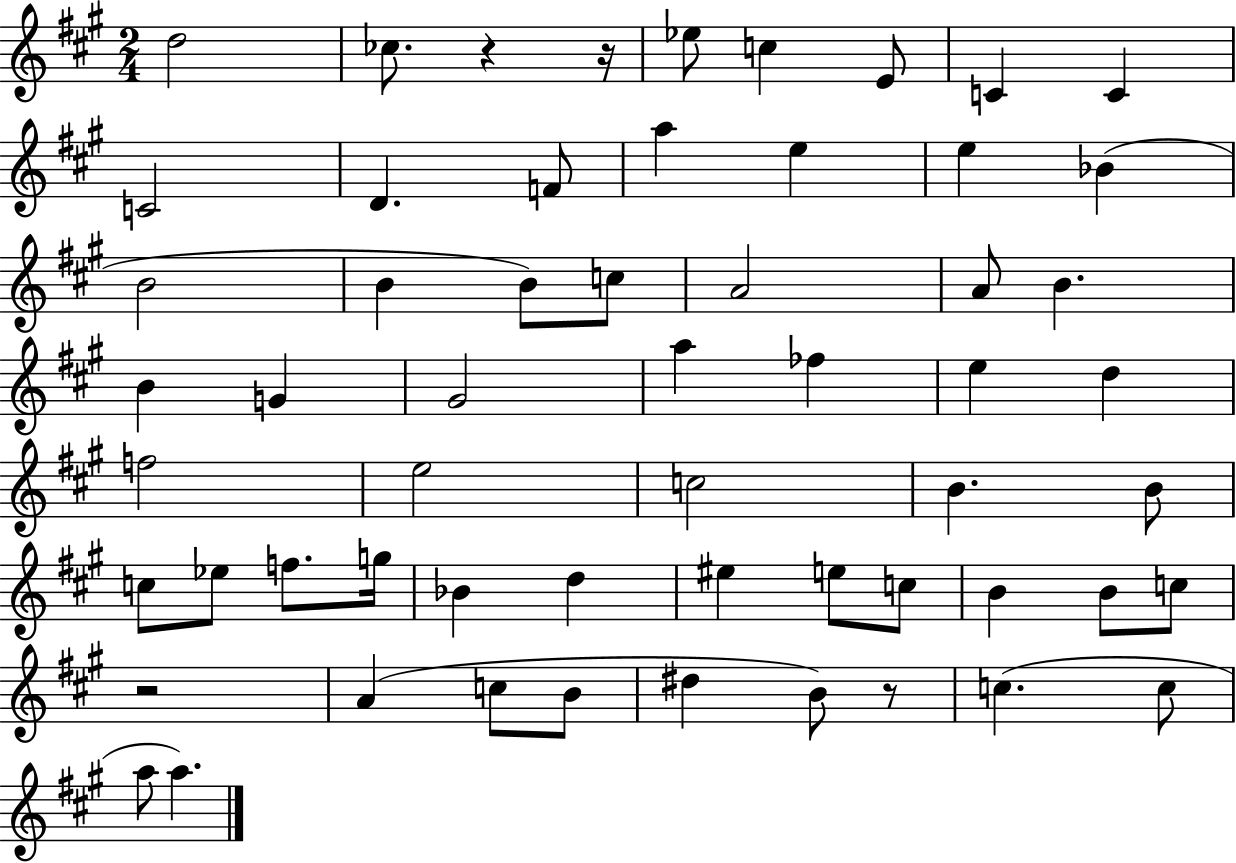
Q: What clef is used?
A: treble